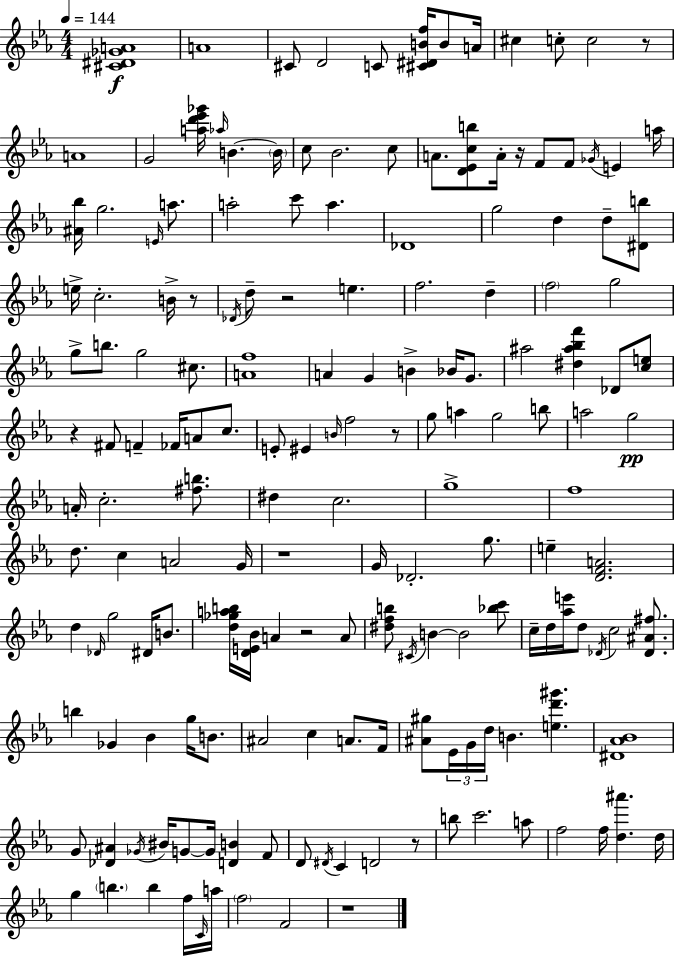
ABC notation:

X:1
T:
M:4/4
L:1/8
Q:1/4=144
K:Eb
!f![^C^D_G=A]8 | =A8 | ^C D4 =C [^C^D=Bf]/2 =B =A/2 | ^c2 .=c =c4 z |
=A8 | G4 [=ad'e'_g']/2 {_a/2} =B3- =B/2 | c B6 c | =A3/2 [DEc=b] .=A/2 z/2 F F {/_G/2} =E2 =a/2 |
[^Ab]/2 g6 {=E/2} =a3/2 | .=a4 c' =a3 | _D8 | g4 d2 !tenuto!d [^D=b] |
!accent!=e/2 .c6 !accent!=B/2 z | {/_D/2} !tenuto!=d z4 =e3 | f6 !tenuto!d2 | f4 g4 |
!accent!g =b3/2 g4 ^c3/2 | [=Af]8 | =A2 G2 !accent!=B2 _B/2 G3/2 | ^a4 [^d^abf']2 _D [c=e] |
z2 ^F !tenuto!=F2 _F/2 =A c3/2 | .=E ^E2 {=B/2} f4 z | g =a2 g4 =b | =a4 !pp!g4 |
.=A/2 .c6 [^f=b]3/2 | ^d2 c6 | !accent!g8 | f8 |
d3/2 c2 =A4 G/2 | z8 | G/2 ._D6 g3/2 | !tenuto!=e2 [DF=A]6 |
d2 {_D/2} g4 ^D/2 =B3/2 | [d_g=a=b]/2 [D=E_B]/2 =A2 z4 =A | [^df=b] {/^C/2} =B2- =B4 [_b=c'] | !tenuto!c/2 d/2 [a=e']/2 d {/_D/2} c4 [_D^A^f]3/2 |
=b2 _G2 _B2 =g/2 =B3/2 | ^A4 c2 =A3/2 F/2 | [^A^g] (3E/2 =G/2 d/2 =B3 [=ed'^g']3 | [^DAB]8 |
G [_D^A]2 {/_G/2} ^B/2 =G- =G/2 [=D=B]2 F | D {/^D/2} C2 =D4 z | =b c'6 =a | f4 f/2 [d^a']3 d/2 |
g2 =b3 =b2 f/2 {C/2} =a/2 | f4 F4 | z8 |]